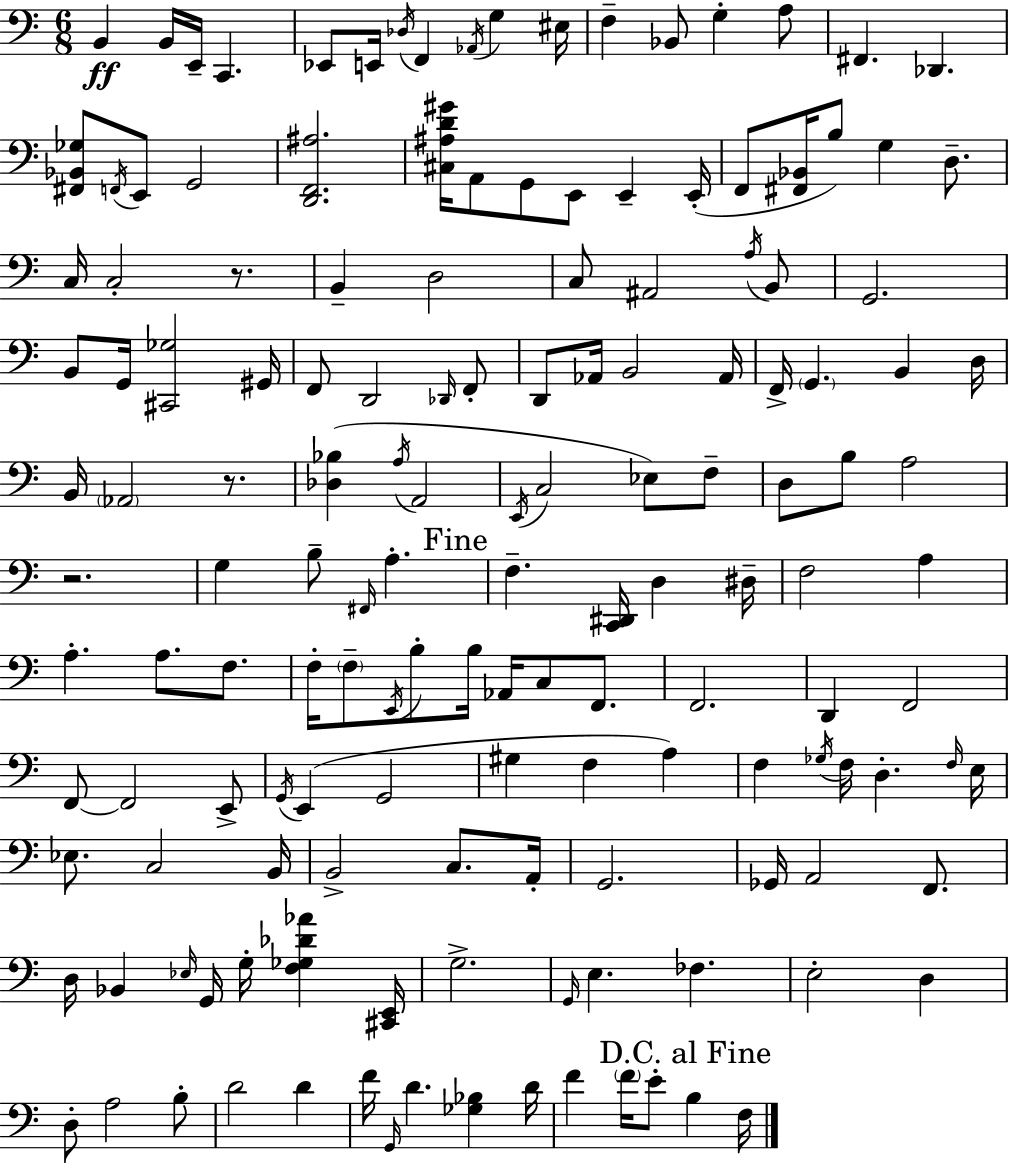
B2/q B2/s E2/s C2/q. Eb2/e E2/s {Db3/s} F2/q {Ab2/s} G3/q E#3/s F3/q Bb2/e G3/q A3/e F#2/q. Db2/q. [F#2,Bb2,Gb3]/e {F2/s} E2/e G2/h [D2,F2,A#3]/h. [C#3,A#3,D4,G#4]/s A2/e G2/e E2/e E2/q E2/s F2/e [F#2,Bb2]/s B3/e G3/q D3/e. C3/s C3/h R/e. B2/q D3/h C3/e A#2/h {A3/s} B2/e G2/h. B2/e G2/s [C#2,Gb3]/h G#2/s F2/e D2/h {Db2/s} F2/e D2/e Ab2/s B2/h Ab2/s F2/s G2/q. B2/q D3/s B2/s Ab2/h R/e. [Db3,Bb3]/q {A3/s} A2/h {E2/s} C3/h Eb3/e F3/e D3/e B3/e A3/h R/h. G3/q B3/e {F#2/s} A3/q. F3/q. [C2,D#2]/s D3/q D#3/s F3/h A3/q A3/q. A3/e. F3/e. F3/s F3/e {E2/s} B3/e B3/s Ab2/s C3/e F2/e. F2/h. D2/q F2/h F2/e F2/h E2/e {G2/s} E2/q G2/h G#3/q F3/q A3/q F3/q {Gb3/s} F3/s D3/q. {F3/s} E3/s Eb3/e. C3/h B2/s B2/h C3/e. A2/s G2/h. Gb2/s A2/h F2/e. D3/s Bb2/q {Eb3/s} G2/s G3/s [F3,Gb3,Db4,Ab4]/q [C#2,E2]/s G3/h. {G2/s} E3/q. Fb3/q. E3/h D3/q D3/e A3/h B3/e D4/h D4/q F4/s {G2/s} D4/q. [Gb3,Bb3]/q D4/s F4/q F4/s E4/e B3/q F3/s